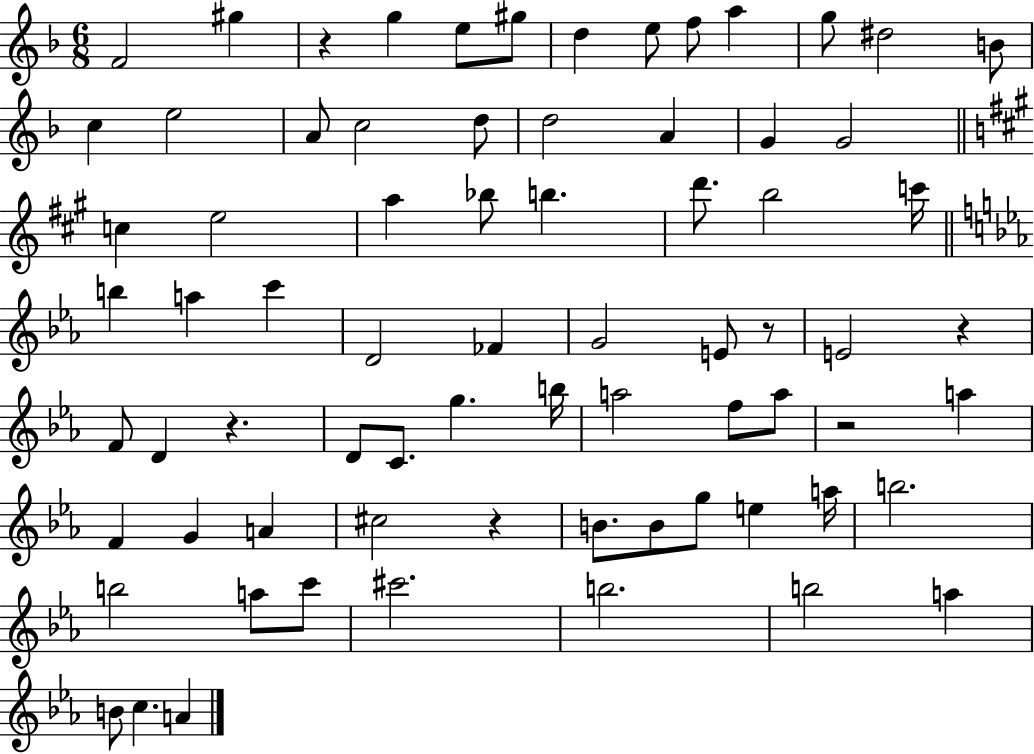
F4/h G#5/q R/q G5/q E5/e G#5/e D5/q E5/e F5/e A5/q G5/e D#5/h B4/e C5/q E5/h A4/e C5/h D5/e D5/h A4/q G4/q G4/h C5/q E5/h A5/q Bb5/e B5/q. D6/e. B5/h C6/s B5/q A5/q C6/q D4/h Fb4/q G4/h E4/e R/e E4/h R/q F4/e D4/q R/q. D4/e C4/e. G5/q. B5/s A5/h F5/e A5/e R/h A5/q F4/q G4/q A4/q C#5/h R/q B4/e. B4/e G5/e E5/q A5/s B5/h. B5/h A5/e C6/e C#6/h. B5/h. B5/h A5/q B4/e C5/q. A4/q